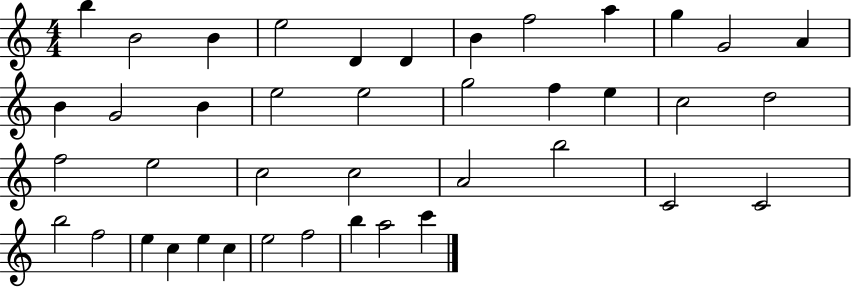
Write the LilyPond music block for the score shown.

{
  \clef treble
  \numericTimeSignature
  \time 4/4
  \key c \major
  b''4 b'2 b'4 | e''2 d'4 d'4 | b'4 f''2 a''4 | g''4 g'2 a'4 | \break b'4 g'2 b'4 | e''2 e''2 | g''2 f''4 e''4 | c''2 d''2 | \break f''2 e''2 | c''2 c''2 | a'2 b''2 | c'2 c'2 | \break b''2 f''2 | e''4 c''4 e''4 c''4 | e''2 f''2 | b''4 a''2 c'''4 | \break \bar "|."
}